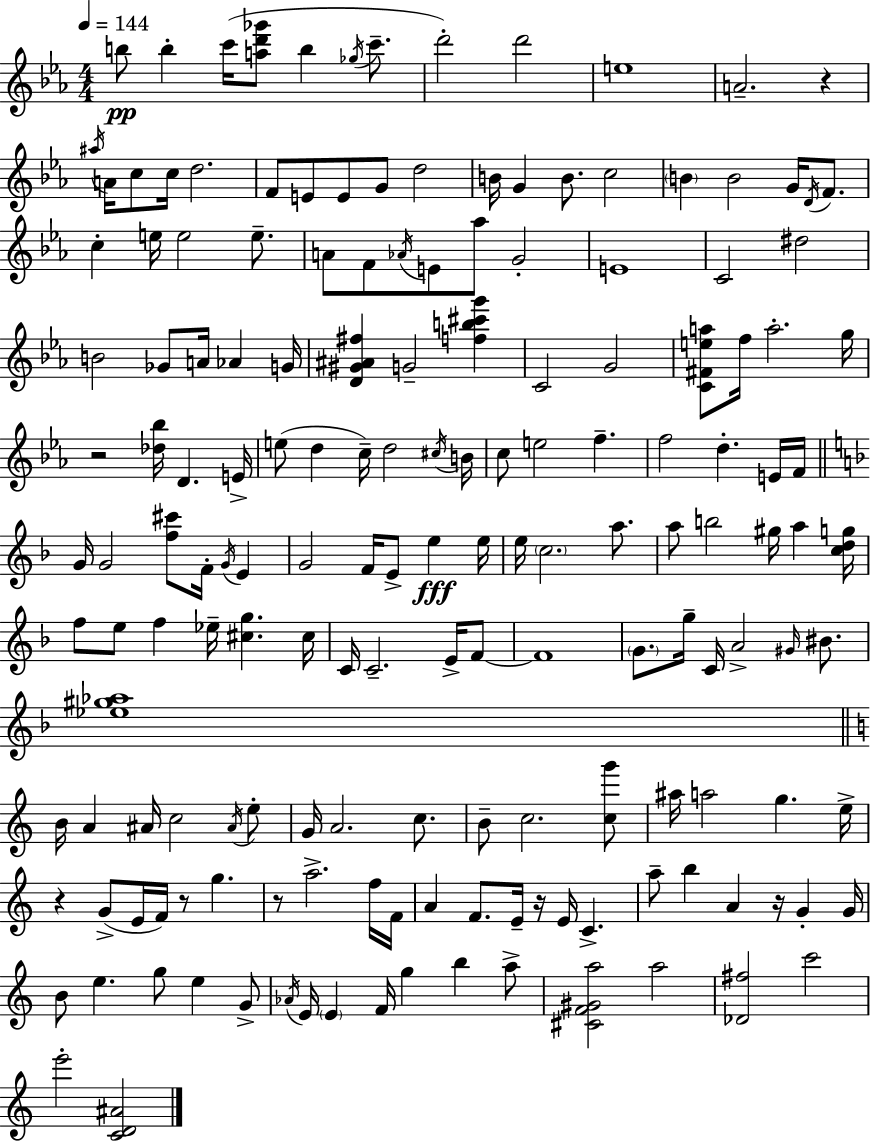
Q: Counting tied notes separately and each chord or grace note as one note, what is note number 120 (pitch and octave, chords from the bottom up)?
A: B4